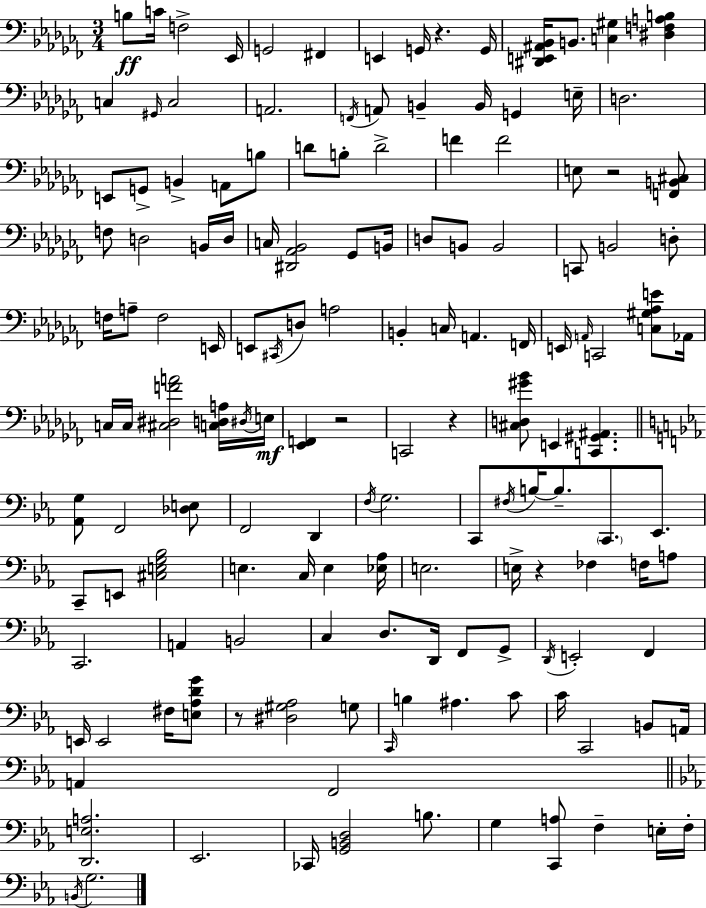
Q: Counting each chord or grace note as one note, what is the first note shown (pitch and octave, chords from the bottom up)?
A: B3